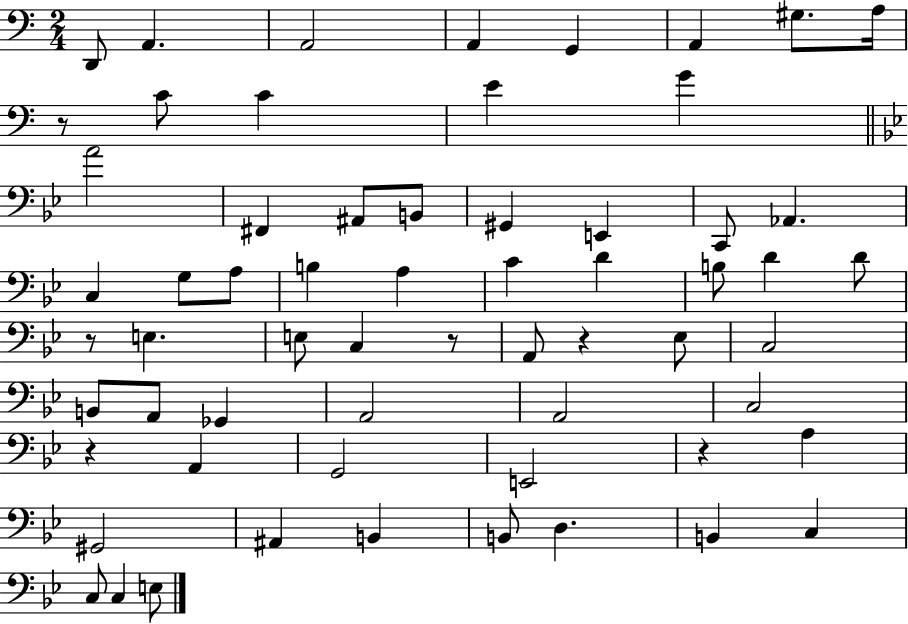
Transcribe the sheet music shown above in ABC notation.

X:1
T:
M:2/4
L:1/8
K:C clef=bass
D,, A,,3 | A,,4 | A,,2 G,,2 | A,,2 ^G,3/2 A,/2 |
z C C2 | E2 G2 ||
K:Gm clef=bass
A4 | ^F,,2 ^A,, =B,, | ^G,,2 =E,,2 | C,, _A,,3 |
C,2 G, A, | =B,2 A,2 | C2 D2 | =B, D2 D |
z =E,3 | =E, C,2 z | A,, z2 E, | C,4 |
=B,, A,, _G,,2 | A,,4 | A,,4 | C,4 |
z2 A,,2 | G,,4 | =E,,4 | z2 A,2 |
^G,,4 | ^A,,2 =B,,2 | =B,, D,3 | =B,,2 C,2 |
C, C,2 =E, |]